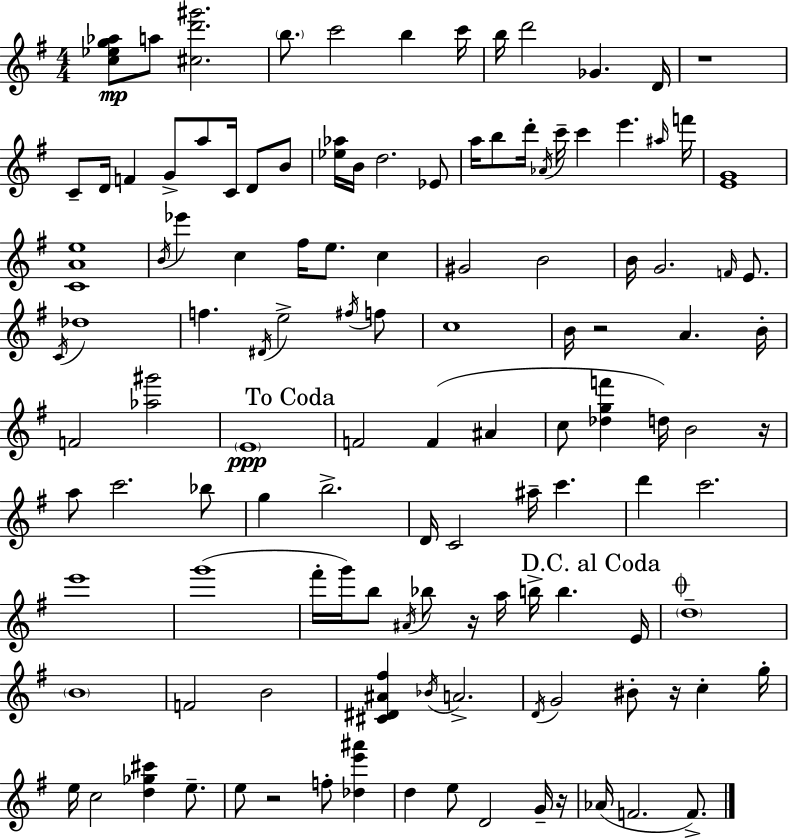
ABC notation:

X:1
T:
M:4/4
L:1/8
K:Em
!mp![c_eg_a] =a [^cd'^g']6 | b3/2 c'4 b2 c'/2 | b/2 d'4 _G3 D/2 | z8 |
!tenuto!C D/2 =F2 !accent!G a C/2 D B | [_e_a]/2 B/2 d6 _E | a/2 b .d'/2 {/_A/2} !tenuto!c'/2 c'2 e'3 {^a/2} =f'/2 | [EG]8 |
[CAe]8 | {/B/2} _e'2 c2 f/2 =e3/2 c2 | ^G4 B4 | B/2 G6 {=F/2} E3/2 |
{/C/2} _d8 | =f3 {/^D/2} !accent!e4 {/^f/2} =f | c8 | B/2 z4 A3 .B/2 |
=F4 [_a^g']4 | !ppp!E8 "^To Coda"| =F4 (=F2 ^A2 | c [_dg=f']2 =d/2) B4 z/2 |
a c'6 _b | g2 !accent!b6 | D/2 C4 !tenuto!^a/2 c'3 | d'2 c'6 |
e'8 | (g'8 | .f'/2 g'/2) b {/^A/2} _b z/2 =a/2 !accent!=b/2 =b3 E/2 "^D.C. al Coda"| !coda!!tenuto!d8 |
B8 | =F4 B4 | [^C^D^Af]2 {/_B/2} !accent!=A6 | {/D/2} G4 .^B z/2 .c2 .g/2 |
e/2 c4 [d_g^c']2 !tenuto!e3/2 | e z4 .=f [_de'^a']2 | d2 e D4 !tenuto!G/2 z/2 | (_A/2 =F6 !accent!=F3/2) |]